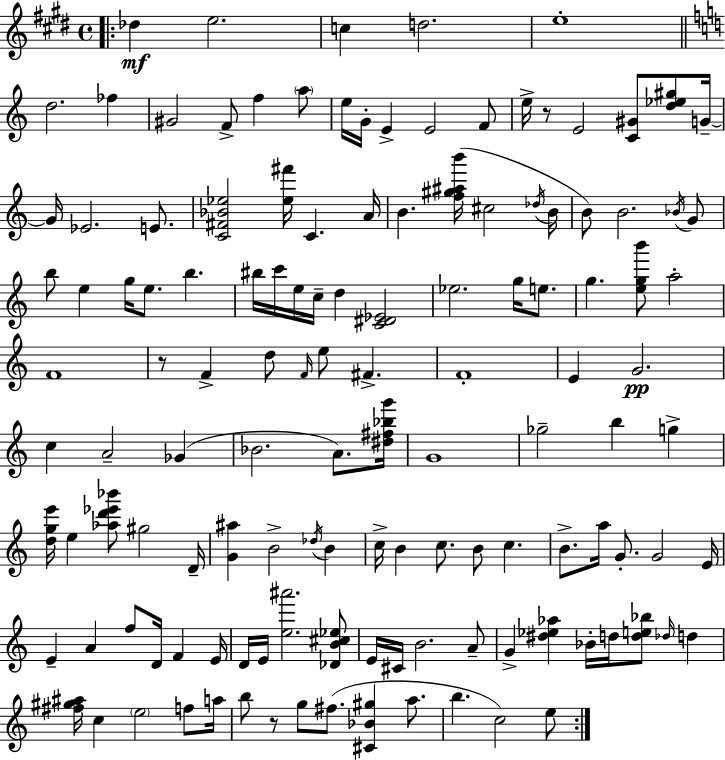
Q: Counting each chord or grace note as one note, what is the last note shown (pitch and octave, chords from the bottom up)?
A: E5